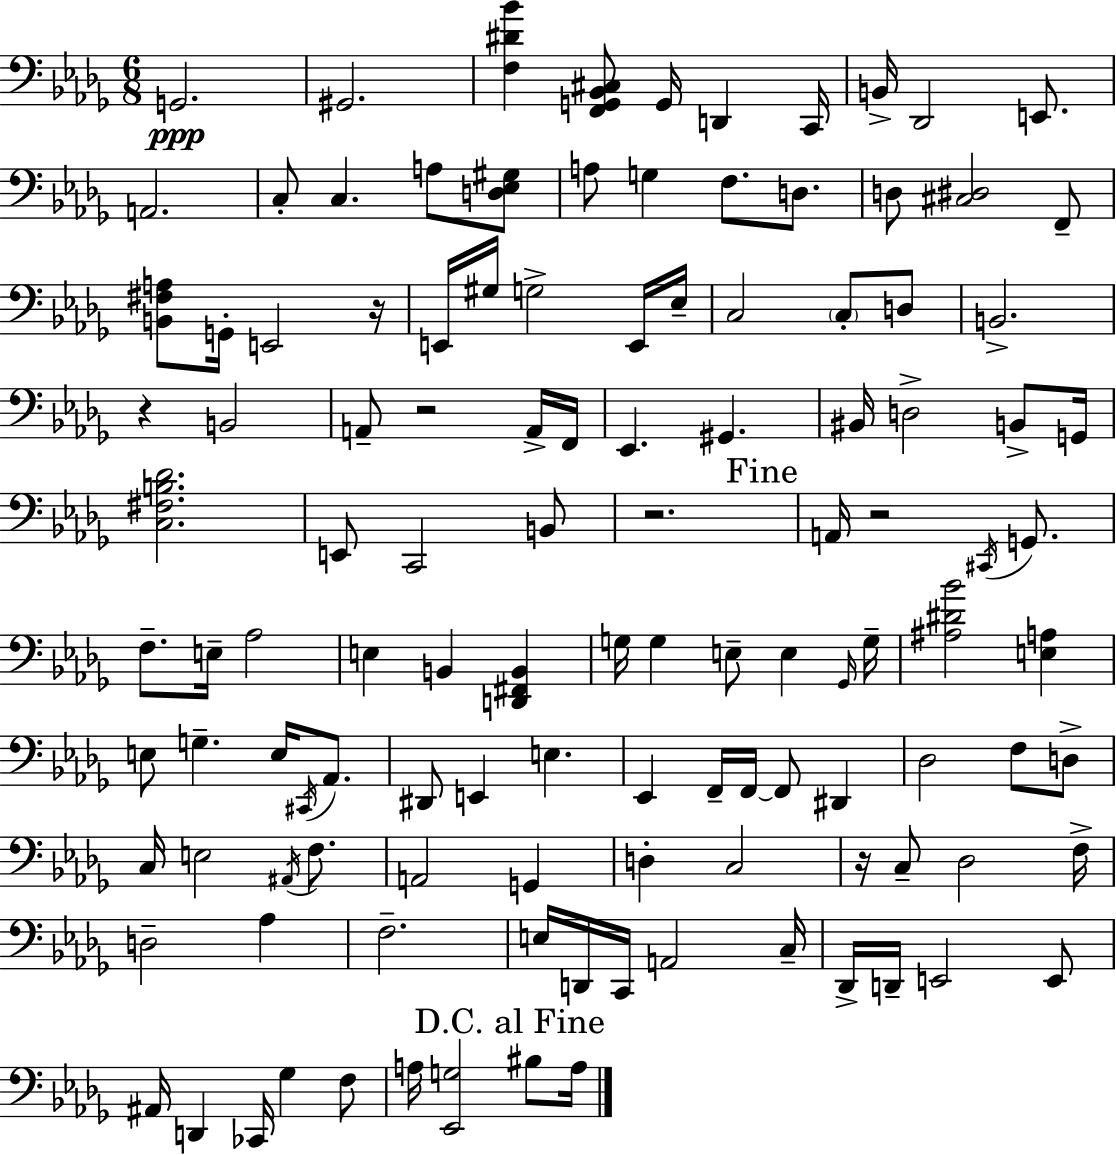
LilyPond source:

{
  \clef bass
  \numericTimeSignature
  \time 6/8
  \key bes \minor
  g,2.\ppp | gis,2. | <f dis' bes'>4 <f, g, bes, cis>8 g,16 d,4 c,16 | b,16-> des,2 e,8. | \break a,2. | c8-. c4. a8 <d ees gis>8 | a8 g4 f8. d8. | d8 <cis dis>2 f,8-- | \break <b, fis a>8 g,16-. e,2 r16 | e,16 gis16 g2-> e,16 ees16-- | c2 \parenthesize c8-. d8 | b,2.-> | \break r4 b,2 | a,8-- r2 a,16-> f,16 | ees,4. gis,4. | bis,16 d2-> b,8-> g,16 | \break <c fis b des'>2. | e,8 c,2 b,8 | r2. | \once \override Score.RehearsalMark.break-visibility = #begin-of-line-invisible \once \override Score.RehearsalMark.self-alignment-X = #RIGHT \mark "Fine" a,16 r2 \acciaccatura { cis,16 } g,8. | \break f8.-- e16-- aes2 | e4 b,4 <d, fis, b,>4 | g16 g4 e8-- e4 \grace { ges,16 } g16-- | <ais dis' bes'>2 <e a>4 | \break e8 g4.-- e16 \acciaccatura { cis,16 } aes,8. | dis,8 e,4 e4. | ees,4 f,16-- f,16~ f,8 dis,4 | des2 f8 d8-> | \break c16 e2 \acciaccatura { ais,16 } f8. | a,2 g,4 | d4-. c2 | r16 c8-- des2 f16-> | \break d2-- aes4 | f2.-- | e16 d,16 c,16 a,2 c16-- | des,16-> d,16-- e,2 e,8 | \break ais,16 d,4 ces,16 ges4 f8 | a16 <ees, g>2 bis8 a16 | \once \override Score.RehearsalMark.break-visibility = #begin-of-line-invisible \once \override Score.RehearsalMark.self-alignment-X = #RIGHT \mark "D.C. al Fine" \bar "|."
}